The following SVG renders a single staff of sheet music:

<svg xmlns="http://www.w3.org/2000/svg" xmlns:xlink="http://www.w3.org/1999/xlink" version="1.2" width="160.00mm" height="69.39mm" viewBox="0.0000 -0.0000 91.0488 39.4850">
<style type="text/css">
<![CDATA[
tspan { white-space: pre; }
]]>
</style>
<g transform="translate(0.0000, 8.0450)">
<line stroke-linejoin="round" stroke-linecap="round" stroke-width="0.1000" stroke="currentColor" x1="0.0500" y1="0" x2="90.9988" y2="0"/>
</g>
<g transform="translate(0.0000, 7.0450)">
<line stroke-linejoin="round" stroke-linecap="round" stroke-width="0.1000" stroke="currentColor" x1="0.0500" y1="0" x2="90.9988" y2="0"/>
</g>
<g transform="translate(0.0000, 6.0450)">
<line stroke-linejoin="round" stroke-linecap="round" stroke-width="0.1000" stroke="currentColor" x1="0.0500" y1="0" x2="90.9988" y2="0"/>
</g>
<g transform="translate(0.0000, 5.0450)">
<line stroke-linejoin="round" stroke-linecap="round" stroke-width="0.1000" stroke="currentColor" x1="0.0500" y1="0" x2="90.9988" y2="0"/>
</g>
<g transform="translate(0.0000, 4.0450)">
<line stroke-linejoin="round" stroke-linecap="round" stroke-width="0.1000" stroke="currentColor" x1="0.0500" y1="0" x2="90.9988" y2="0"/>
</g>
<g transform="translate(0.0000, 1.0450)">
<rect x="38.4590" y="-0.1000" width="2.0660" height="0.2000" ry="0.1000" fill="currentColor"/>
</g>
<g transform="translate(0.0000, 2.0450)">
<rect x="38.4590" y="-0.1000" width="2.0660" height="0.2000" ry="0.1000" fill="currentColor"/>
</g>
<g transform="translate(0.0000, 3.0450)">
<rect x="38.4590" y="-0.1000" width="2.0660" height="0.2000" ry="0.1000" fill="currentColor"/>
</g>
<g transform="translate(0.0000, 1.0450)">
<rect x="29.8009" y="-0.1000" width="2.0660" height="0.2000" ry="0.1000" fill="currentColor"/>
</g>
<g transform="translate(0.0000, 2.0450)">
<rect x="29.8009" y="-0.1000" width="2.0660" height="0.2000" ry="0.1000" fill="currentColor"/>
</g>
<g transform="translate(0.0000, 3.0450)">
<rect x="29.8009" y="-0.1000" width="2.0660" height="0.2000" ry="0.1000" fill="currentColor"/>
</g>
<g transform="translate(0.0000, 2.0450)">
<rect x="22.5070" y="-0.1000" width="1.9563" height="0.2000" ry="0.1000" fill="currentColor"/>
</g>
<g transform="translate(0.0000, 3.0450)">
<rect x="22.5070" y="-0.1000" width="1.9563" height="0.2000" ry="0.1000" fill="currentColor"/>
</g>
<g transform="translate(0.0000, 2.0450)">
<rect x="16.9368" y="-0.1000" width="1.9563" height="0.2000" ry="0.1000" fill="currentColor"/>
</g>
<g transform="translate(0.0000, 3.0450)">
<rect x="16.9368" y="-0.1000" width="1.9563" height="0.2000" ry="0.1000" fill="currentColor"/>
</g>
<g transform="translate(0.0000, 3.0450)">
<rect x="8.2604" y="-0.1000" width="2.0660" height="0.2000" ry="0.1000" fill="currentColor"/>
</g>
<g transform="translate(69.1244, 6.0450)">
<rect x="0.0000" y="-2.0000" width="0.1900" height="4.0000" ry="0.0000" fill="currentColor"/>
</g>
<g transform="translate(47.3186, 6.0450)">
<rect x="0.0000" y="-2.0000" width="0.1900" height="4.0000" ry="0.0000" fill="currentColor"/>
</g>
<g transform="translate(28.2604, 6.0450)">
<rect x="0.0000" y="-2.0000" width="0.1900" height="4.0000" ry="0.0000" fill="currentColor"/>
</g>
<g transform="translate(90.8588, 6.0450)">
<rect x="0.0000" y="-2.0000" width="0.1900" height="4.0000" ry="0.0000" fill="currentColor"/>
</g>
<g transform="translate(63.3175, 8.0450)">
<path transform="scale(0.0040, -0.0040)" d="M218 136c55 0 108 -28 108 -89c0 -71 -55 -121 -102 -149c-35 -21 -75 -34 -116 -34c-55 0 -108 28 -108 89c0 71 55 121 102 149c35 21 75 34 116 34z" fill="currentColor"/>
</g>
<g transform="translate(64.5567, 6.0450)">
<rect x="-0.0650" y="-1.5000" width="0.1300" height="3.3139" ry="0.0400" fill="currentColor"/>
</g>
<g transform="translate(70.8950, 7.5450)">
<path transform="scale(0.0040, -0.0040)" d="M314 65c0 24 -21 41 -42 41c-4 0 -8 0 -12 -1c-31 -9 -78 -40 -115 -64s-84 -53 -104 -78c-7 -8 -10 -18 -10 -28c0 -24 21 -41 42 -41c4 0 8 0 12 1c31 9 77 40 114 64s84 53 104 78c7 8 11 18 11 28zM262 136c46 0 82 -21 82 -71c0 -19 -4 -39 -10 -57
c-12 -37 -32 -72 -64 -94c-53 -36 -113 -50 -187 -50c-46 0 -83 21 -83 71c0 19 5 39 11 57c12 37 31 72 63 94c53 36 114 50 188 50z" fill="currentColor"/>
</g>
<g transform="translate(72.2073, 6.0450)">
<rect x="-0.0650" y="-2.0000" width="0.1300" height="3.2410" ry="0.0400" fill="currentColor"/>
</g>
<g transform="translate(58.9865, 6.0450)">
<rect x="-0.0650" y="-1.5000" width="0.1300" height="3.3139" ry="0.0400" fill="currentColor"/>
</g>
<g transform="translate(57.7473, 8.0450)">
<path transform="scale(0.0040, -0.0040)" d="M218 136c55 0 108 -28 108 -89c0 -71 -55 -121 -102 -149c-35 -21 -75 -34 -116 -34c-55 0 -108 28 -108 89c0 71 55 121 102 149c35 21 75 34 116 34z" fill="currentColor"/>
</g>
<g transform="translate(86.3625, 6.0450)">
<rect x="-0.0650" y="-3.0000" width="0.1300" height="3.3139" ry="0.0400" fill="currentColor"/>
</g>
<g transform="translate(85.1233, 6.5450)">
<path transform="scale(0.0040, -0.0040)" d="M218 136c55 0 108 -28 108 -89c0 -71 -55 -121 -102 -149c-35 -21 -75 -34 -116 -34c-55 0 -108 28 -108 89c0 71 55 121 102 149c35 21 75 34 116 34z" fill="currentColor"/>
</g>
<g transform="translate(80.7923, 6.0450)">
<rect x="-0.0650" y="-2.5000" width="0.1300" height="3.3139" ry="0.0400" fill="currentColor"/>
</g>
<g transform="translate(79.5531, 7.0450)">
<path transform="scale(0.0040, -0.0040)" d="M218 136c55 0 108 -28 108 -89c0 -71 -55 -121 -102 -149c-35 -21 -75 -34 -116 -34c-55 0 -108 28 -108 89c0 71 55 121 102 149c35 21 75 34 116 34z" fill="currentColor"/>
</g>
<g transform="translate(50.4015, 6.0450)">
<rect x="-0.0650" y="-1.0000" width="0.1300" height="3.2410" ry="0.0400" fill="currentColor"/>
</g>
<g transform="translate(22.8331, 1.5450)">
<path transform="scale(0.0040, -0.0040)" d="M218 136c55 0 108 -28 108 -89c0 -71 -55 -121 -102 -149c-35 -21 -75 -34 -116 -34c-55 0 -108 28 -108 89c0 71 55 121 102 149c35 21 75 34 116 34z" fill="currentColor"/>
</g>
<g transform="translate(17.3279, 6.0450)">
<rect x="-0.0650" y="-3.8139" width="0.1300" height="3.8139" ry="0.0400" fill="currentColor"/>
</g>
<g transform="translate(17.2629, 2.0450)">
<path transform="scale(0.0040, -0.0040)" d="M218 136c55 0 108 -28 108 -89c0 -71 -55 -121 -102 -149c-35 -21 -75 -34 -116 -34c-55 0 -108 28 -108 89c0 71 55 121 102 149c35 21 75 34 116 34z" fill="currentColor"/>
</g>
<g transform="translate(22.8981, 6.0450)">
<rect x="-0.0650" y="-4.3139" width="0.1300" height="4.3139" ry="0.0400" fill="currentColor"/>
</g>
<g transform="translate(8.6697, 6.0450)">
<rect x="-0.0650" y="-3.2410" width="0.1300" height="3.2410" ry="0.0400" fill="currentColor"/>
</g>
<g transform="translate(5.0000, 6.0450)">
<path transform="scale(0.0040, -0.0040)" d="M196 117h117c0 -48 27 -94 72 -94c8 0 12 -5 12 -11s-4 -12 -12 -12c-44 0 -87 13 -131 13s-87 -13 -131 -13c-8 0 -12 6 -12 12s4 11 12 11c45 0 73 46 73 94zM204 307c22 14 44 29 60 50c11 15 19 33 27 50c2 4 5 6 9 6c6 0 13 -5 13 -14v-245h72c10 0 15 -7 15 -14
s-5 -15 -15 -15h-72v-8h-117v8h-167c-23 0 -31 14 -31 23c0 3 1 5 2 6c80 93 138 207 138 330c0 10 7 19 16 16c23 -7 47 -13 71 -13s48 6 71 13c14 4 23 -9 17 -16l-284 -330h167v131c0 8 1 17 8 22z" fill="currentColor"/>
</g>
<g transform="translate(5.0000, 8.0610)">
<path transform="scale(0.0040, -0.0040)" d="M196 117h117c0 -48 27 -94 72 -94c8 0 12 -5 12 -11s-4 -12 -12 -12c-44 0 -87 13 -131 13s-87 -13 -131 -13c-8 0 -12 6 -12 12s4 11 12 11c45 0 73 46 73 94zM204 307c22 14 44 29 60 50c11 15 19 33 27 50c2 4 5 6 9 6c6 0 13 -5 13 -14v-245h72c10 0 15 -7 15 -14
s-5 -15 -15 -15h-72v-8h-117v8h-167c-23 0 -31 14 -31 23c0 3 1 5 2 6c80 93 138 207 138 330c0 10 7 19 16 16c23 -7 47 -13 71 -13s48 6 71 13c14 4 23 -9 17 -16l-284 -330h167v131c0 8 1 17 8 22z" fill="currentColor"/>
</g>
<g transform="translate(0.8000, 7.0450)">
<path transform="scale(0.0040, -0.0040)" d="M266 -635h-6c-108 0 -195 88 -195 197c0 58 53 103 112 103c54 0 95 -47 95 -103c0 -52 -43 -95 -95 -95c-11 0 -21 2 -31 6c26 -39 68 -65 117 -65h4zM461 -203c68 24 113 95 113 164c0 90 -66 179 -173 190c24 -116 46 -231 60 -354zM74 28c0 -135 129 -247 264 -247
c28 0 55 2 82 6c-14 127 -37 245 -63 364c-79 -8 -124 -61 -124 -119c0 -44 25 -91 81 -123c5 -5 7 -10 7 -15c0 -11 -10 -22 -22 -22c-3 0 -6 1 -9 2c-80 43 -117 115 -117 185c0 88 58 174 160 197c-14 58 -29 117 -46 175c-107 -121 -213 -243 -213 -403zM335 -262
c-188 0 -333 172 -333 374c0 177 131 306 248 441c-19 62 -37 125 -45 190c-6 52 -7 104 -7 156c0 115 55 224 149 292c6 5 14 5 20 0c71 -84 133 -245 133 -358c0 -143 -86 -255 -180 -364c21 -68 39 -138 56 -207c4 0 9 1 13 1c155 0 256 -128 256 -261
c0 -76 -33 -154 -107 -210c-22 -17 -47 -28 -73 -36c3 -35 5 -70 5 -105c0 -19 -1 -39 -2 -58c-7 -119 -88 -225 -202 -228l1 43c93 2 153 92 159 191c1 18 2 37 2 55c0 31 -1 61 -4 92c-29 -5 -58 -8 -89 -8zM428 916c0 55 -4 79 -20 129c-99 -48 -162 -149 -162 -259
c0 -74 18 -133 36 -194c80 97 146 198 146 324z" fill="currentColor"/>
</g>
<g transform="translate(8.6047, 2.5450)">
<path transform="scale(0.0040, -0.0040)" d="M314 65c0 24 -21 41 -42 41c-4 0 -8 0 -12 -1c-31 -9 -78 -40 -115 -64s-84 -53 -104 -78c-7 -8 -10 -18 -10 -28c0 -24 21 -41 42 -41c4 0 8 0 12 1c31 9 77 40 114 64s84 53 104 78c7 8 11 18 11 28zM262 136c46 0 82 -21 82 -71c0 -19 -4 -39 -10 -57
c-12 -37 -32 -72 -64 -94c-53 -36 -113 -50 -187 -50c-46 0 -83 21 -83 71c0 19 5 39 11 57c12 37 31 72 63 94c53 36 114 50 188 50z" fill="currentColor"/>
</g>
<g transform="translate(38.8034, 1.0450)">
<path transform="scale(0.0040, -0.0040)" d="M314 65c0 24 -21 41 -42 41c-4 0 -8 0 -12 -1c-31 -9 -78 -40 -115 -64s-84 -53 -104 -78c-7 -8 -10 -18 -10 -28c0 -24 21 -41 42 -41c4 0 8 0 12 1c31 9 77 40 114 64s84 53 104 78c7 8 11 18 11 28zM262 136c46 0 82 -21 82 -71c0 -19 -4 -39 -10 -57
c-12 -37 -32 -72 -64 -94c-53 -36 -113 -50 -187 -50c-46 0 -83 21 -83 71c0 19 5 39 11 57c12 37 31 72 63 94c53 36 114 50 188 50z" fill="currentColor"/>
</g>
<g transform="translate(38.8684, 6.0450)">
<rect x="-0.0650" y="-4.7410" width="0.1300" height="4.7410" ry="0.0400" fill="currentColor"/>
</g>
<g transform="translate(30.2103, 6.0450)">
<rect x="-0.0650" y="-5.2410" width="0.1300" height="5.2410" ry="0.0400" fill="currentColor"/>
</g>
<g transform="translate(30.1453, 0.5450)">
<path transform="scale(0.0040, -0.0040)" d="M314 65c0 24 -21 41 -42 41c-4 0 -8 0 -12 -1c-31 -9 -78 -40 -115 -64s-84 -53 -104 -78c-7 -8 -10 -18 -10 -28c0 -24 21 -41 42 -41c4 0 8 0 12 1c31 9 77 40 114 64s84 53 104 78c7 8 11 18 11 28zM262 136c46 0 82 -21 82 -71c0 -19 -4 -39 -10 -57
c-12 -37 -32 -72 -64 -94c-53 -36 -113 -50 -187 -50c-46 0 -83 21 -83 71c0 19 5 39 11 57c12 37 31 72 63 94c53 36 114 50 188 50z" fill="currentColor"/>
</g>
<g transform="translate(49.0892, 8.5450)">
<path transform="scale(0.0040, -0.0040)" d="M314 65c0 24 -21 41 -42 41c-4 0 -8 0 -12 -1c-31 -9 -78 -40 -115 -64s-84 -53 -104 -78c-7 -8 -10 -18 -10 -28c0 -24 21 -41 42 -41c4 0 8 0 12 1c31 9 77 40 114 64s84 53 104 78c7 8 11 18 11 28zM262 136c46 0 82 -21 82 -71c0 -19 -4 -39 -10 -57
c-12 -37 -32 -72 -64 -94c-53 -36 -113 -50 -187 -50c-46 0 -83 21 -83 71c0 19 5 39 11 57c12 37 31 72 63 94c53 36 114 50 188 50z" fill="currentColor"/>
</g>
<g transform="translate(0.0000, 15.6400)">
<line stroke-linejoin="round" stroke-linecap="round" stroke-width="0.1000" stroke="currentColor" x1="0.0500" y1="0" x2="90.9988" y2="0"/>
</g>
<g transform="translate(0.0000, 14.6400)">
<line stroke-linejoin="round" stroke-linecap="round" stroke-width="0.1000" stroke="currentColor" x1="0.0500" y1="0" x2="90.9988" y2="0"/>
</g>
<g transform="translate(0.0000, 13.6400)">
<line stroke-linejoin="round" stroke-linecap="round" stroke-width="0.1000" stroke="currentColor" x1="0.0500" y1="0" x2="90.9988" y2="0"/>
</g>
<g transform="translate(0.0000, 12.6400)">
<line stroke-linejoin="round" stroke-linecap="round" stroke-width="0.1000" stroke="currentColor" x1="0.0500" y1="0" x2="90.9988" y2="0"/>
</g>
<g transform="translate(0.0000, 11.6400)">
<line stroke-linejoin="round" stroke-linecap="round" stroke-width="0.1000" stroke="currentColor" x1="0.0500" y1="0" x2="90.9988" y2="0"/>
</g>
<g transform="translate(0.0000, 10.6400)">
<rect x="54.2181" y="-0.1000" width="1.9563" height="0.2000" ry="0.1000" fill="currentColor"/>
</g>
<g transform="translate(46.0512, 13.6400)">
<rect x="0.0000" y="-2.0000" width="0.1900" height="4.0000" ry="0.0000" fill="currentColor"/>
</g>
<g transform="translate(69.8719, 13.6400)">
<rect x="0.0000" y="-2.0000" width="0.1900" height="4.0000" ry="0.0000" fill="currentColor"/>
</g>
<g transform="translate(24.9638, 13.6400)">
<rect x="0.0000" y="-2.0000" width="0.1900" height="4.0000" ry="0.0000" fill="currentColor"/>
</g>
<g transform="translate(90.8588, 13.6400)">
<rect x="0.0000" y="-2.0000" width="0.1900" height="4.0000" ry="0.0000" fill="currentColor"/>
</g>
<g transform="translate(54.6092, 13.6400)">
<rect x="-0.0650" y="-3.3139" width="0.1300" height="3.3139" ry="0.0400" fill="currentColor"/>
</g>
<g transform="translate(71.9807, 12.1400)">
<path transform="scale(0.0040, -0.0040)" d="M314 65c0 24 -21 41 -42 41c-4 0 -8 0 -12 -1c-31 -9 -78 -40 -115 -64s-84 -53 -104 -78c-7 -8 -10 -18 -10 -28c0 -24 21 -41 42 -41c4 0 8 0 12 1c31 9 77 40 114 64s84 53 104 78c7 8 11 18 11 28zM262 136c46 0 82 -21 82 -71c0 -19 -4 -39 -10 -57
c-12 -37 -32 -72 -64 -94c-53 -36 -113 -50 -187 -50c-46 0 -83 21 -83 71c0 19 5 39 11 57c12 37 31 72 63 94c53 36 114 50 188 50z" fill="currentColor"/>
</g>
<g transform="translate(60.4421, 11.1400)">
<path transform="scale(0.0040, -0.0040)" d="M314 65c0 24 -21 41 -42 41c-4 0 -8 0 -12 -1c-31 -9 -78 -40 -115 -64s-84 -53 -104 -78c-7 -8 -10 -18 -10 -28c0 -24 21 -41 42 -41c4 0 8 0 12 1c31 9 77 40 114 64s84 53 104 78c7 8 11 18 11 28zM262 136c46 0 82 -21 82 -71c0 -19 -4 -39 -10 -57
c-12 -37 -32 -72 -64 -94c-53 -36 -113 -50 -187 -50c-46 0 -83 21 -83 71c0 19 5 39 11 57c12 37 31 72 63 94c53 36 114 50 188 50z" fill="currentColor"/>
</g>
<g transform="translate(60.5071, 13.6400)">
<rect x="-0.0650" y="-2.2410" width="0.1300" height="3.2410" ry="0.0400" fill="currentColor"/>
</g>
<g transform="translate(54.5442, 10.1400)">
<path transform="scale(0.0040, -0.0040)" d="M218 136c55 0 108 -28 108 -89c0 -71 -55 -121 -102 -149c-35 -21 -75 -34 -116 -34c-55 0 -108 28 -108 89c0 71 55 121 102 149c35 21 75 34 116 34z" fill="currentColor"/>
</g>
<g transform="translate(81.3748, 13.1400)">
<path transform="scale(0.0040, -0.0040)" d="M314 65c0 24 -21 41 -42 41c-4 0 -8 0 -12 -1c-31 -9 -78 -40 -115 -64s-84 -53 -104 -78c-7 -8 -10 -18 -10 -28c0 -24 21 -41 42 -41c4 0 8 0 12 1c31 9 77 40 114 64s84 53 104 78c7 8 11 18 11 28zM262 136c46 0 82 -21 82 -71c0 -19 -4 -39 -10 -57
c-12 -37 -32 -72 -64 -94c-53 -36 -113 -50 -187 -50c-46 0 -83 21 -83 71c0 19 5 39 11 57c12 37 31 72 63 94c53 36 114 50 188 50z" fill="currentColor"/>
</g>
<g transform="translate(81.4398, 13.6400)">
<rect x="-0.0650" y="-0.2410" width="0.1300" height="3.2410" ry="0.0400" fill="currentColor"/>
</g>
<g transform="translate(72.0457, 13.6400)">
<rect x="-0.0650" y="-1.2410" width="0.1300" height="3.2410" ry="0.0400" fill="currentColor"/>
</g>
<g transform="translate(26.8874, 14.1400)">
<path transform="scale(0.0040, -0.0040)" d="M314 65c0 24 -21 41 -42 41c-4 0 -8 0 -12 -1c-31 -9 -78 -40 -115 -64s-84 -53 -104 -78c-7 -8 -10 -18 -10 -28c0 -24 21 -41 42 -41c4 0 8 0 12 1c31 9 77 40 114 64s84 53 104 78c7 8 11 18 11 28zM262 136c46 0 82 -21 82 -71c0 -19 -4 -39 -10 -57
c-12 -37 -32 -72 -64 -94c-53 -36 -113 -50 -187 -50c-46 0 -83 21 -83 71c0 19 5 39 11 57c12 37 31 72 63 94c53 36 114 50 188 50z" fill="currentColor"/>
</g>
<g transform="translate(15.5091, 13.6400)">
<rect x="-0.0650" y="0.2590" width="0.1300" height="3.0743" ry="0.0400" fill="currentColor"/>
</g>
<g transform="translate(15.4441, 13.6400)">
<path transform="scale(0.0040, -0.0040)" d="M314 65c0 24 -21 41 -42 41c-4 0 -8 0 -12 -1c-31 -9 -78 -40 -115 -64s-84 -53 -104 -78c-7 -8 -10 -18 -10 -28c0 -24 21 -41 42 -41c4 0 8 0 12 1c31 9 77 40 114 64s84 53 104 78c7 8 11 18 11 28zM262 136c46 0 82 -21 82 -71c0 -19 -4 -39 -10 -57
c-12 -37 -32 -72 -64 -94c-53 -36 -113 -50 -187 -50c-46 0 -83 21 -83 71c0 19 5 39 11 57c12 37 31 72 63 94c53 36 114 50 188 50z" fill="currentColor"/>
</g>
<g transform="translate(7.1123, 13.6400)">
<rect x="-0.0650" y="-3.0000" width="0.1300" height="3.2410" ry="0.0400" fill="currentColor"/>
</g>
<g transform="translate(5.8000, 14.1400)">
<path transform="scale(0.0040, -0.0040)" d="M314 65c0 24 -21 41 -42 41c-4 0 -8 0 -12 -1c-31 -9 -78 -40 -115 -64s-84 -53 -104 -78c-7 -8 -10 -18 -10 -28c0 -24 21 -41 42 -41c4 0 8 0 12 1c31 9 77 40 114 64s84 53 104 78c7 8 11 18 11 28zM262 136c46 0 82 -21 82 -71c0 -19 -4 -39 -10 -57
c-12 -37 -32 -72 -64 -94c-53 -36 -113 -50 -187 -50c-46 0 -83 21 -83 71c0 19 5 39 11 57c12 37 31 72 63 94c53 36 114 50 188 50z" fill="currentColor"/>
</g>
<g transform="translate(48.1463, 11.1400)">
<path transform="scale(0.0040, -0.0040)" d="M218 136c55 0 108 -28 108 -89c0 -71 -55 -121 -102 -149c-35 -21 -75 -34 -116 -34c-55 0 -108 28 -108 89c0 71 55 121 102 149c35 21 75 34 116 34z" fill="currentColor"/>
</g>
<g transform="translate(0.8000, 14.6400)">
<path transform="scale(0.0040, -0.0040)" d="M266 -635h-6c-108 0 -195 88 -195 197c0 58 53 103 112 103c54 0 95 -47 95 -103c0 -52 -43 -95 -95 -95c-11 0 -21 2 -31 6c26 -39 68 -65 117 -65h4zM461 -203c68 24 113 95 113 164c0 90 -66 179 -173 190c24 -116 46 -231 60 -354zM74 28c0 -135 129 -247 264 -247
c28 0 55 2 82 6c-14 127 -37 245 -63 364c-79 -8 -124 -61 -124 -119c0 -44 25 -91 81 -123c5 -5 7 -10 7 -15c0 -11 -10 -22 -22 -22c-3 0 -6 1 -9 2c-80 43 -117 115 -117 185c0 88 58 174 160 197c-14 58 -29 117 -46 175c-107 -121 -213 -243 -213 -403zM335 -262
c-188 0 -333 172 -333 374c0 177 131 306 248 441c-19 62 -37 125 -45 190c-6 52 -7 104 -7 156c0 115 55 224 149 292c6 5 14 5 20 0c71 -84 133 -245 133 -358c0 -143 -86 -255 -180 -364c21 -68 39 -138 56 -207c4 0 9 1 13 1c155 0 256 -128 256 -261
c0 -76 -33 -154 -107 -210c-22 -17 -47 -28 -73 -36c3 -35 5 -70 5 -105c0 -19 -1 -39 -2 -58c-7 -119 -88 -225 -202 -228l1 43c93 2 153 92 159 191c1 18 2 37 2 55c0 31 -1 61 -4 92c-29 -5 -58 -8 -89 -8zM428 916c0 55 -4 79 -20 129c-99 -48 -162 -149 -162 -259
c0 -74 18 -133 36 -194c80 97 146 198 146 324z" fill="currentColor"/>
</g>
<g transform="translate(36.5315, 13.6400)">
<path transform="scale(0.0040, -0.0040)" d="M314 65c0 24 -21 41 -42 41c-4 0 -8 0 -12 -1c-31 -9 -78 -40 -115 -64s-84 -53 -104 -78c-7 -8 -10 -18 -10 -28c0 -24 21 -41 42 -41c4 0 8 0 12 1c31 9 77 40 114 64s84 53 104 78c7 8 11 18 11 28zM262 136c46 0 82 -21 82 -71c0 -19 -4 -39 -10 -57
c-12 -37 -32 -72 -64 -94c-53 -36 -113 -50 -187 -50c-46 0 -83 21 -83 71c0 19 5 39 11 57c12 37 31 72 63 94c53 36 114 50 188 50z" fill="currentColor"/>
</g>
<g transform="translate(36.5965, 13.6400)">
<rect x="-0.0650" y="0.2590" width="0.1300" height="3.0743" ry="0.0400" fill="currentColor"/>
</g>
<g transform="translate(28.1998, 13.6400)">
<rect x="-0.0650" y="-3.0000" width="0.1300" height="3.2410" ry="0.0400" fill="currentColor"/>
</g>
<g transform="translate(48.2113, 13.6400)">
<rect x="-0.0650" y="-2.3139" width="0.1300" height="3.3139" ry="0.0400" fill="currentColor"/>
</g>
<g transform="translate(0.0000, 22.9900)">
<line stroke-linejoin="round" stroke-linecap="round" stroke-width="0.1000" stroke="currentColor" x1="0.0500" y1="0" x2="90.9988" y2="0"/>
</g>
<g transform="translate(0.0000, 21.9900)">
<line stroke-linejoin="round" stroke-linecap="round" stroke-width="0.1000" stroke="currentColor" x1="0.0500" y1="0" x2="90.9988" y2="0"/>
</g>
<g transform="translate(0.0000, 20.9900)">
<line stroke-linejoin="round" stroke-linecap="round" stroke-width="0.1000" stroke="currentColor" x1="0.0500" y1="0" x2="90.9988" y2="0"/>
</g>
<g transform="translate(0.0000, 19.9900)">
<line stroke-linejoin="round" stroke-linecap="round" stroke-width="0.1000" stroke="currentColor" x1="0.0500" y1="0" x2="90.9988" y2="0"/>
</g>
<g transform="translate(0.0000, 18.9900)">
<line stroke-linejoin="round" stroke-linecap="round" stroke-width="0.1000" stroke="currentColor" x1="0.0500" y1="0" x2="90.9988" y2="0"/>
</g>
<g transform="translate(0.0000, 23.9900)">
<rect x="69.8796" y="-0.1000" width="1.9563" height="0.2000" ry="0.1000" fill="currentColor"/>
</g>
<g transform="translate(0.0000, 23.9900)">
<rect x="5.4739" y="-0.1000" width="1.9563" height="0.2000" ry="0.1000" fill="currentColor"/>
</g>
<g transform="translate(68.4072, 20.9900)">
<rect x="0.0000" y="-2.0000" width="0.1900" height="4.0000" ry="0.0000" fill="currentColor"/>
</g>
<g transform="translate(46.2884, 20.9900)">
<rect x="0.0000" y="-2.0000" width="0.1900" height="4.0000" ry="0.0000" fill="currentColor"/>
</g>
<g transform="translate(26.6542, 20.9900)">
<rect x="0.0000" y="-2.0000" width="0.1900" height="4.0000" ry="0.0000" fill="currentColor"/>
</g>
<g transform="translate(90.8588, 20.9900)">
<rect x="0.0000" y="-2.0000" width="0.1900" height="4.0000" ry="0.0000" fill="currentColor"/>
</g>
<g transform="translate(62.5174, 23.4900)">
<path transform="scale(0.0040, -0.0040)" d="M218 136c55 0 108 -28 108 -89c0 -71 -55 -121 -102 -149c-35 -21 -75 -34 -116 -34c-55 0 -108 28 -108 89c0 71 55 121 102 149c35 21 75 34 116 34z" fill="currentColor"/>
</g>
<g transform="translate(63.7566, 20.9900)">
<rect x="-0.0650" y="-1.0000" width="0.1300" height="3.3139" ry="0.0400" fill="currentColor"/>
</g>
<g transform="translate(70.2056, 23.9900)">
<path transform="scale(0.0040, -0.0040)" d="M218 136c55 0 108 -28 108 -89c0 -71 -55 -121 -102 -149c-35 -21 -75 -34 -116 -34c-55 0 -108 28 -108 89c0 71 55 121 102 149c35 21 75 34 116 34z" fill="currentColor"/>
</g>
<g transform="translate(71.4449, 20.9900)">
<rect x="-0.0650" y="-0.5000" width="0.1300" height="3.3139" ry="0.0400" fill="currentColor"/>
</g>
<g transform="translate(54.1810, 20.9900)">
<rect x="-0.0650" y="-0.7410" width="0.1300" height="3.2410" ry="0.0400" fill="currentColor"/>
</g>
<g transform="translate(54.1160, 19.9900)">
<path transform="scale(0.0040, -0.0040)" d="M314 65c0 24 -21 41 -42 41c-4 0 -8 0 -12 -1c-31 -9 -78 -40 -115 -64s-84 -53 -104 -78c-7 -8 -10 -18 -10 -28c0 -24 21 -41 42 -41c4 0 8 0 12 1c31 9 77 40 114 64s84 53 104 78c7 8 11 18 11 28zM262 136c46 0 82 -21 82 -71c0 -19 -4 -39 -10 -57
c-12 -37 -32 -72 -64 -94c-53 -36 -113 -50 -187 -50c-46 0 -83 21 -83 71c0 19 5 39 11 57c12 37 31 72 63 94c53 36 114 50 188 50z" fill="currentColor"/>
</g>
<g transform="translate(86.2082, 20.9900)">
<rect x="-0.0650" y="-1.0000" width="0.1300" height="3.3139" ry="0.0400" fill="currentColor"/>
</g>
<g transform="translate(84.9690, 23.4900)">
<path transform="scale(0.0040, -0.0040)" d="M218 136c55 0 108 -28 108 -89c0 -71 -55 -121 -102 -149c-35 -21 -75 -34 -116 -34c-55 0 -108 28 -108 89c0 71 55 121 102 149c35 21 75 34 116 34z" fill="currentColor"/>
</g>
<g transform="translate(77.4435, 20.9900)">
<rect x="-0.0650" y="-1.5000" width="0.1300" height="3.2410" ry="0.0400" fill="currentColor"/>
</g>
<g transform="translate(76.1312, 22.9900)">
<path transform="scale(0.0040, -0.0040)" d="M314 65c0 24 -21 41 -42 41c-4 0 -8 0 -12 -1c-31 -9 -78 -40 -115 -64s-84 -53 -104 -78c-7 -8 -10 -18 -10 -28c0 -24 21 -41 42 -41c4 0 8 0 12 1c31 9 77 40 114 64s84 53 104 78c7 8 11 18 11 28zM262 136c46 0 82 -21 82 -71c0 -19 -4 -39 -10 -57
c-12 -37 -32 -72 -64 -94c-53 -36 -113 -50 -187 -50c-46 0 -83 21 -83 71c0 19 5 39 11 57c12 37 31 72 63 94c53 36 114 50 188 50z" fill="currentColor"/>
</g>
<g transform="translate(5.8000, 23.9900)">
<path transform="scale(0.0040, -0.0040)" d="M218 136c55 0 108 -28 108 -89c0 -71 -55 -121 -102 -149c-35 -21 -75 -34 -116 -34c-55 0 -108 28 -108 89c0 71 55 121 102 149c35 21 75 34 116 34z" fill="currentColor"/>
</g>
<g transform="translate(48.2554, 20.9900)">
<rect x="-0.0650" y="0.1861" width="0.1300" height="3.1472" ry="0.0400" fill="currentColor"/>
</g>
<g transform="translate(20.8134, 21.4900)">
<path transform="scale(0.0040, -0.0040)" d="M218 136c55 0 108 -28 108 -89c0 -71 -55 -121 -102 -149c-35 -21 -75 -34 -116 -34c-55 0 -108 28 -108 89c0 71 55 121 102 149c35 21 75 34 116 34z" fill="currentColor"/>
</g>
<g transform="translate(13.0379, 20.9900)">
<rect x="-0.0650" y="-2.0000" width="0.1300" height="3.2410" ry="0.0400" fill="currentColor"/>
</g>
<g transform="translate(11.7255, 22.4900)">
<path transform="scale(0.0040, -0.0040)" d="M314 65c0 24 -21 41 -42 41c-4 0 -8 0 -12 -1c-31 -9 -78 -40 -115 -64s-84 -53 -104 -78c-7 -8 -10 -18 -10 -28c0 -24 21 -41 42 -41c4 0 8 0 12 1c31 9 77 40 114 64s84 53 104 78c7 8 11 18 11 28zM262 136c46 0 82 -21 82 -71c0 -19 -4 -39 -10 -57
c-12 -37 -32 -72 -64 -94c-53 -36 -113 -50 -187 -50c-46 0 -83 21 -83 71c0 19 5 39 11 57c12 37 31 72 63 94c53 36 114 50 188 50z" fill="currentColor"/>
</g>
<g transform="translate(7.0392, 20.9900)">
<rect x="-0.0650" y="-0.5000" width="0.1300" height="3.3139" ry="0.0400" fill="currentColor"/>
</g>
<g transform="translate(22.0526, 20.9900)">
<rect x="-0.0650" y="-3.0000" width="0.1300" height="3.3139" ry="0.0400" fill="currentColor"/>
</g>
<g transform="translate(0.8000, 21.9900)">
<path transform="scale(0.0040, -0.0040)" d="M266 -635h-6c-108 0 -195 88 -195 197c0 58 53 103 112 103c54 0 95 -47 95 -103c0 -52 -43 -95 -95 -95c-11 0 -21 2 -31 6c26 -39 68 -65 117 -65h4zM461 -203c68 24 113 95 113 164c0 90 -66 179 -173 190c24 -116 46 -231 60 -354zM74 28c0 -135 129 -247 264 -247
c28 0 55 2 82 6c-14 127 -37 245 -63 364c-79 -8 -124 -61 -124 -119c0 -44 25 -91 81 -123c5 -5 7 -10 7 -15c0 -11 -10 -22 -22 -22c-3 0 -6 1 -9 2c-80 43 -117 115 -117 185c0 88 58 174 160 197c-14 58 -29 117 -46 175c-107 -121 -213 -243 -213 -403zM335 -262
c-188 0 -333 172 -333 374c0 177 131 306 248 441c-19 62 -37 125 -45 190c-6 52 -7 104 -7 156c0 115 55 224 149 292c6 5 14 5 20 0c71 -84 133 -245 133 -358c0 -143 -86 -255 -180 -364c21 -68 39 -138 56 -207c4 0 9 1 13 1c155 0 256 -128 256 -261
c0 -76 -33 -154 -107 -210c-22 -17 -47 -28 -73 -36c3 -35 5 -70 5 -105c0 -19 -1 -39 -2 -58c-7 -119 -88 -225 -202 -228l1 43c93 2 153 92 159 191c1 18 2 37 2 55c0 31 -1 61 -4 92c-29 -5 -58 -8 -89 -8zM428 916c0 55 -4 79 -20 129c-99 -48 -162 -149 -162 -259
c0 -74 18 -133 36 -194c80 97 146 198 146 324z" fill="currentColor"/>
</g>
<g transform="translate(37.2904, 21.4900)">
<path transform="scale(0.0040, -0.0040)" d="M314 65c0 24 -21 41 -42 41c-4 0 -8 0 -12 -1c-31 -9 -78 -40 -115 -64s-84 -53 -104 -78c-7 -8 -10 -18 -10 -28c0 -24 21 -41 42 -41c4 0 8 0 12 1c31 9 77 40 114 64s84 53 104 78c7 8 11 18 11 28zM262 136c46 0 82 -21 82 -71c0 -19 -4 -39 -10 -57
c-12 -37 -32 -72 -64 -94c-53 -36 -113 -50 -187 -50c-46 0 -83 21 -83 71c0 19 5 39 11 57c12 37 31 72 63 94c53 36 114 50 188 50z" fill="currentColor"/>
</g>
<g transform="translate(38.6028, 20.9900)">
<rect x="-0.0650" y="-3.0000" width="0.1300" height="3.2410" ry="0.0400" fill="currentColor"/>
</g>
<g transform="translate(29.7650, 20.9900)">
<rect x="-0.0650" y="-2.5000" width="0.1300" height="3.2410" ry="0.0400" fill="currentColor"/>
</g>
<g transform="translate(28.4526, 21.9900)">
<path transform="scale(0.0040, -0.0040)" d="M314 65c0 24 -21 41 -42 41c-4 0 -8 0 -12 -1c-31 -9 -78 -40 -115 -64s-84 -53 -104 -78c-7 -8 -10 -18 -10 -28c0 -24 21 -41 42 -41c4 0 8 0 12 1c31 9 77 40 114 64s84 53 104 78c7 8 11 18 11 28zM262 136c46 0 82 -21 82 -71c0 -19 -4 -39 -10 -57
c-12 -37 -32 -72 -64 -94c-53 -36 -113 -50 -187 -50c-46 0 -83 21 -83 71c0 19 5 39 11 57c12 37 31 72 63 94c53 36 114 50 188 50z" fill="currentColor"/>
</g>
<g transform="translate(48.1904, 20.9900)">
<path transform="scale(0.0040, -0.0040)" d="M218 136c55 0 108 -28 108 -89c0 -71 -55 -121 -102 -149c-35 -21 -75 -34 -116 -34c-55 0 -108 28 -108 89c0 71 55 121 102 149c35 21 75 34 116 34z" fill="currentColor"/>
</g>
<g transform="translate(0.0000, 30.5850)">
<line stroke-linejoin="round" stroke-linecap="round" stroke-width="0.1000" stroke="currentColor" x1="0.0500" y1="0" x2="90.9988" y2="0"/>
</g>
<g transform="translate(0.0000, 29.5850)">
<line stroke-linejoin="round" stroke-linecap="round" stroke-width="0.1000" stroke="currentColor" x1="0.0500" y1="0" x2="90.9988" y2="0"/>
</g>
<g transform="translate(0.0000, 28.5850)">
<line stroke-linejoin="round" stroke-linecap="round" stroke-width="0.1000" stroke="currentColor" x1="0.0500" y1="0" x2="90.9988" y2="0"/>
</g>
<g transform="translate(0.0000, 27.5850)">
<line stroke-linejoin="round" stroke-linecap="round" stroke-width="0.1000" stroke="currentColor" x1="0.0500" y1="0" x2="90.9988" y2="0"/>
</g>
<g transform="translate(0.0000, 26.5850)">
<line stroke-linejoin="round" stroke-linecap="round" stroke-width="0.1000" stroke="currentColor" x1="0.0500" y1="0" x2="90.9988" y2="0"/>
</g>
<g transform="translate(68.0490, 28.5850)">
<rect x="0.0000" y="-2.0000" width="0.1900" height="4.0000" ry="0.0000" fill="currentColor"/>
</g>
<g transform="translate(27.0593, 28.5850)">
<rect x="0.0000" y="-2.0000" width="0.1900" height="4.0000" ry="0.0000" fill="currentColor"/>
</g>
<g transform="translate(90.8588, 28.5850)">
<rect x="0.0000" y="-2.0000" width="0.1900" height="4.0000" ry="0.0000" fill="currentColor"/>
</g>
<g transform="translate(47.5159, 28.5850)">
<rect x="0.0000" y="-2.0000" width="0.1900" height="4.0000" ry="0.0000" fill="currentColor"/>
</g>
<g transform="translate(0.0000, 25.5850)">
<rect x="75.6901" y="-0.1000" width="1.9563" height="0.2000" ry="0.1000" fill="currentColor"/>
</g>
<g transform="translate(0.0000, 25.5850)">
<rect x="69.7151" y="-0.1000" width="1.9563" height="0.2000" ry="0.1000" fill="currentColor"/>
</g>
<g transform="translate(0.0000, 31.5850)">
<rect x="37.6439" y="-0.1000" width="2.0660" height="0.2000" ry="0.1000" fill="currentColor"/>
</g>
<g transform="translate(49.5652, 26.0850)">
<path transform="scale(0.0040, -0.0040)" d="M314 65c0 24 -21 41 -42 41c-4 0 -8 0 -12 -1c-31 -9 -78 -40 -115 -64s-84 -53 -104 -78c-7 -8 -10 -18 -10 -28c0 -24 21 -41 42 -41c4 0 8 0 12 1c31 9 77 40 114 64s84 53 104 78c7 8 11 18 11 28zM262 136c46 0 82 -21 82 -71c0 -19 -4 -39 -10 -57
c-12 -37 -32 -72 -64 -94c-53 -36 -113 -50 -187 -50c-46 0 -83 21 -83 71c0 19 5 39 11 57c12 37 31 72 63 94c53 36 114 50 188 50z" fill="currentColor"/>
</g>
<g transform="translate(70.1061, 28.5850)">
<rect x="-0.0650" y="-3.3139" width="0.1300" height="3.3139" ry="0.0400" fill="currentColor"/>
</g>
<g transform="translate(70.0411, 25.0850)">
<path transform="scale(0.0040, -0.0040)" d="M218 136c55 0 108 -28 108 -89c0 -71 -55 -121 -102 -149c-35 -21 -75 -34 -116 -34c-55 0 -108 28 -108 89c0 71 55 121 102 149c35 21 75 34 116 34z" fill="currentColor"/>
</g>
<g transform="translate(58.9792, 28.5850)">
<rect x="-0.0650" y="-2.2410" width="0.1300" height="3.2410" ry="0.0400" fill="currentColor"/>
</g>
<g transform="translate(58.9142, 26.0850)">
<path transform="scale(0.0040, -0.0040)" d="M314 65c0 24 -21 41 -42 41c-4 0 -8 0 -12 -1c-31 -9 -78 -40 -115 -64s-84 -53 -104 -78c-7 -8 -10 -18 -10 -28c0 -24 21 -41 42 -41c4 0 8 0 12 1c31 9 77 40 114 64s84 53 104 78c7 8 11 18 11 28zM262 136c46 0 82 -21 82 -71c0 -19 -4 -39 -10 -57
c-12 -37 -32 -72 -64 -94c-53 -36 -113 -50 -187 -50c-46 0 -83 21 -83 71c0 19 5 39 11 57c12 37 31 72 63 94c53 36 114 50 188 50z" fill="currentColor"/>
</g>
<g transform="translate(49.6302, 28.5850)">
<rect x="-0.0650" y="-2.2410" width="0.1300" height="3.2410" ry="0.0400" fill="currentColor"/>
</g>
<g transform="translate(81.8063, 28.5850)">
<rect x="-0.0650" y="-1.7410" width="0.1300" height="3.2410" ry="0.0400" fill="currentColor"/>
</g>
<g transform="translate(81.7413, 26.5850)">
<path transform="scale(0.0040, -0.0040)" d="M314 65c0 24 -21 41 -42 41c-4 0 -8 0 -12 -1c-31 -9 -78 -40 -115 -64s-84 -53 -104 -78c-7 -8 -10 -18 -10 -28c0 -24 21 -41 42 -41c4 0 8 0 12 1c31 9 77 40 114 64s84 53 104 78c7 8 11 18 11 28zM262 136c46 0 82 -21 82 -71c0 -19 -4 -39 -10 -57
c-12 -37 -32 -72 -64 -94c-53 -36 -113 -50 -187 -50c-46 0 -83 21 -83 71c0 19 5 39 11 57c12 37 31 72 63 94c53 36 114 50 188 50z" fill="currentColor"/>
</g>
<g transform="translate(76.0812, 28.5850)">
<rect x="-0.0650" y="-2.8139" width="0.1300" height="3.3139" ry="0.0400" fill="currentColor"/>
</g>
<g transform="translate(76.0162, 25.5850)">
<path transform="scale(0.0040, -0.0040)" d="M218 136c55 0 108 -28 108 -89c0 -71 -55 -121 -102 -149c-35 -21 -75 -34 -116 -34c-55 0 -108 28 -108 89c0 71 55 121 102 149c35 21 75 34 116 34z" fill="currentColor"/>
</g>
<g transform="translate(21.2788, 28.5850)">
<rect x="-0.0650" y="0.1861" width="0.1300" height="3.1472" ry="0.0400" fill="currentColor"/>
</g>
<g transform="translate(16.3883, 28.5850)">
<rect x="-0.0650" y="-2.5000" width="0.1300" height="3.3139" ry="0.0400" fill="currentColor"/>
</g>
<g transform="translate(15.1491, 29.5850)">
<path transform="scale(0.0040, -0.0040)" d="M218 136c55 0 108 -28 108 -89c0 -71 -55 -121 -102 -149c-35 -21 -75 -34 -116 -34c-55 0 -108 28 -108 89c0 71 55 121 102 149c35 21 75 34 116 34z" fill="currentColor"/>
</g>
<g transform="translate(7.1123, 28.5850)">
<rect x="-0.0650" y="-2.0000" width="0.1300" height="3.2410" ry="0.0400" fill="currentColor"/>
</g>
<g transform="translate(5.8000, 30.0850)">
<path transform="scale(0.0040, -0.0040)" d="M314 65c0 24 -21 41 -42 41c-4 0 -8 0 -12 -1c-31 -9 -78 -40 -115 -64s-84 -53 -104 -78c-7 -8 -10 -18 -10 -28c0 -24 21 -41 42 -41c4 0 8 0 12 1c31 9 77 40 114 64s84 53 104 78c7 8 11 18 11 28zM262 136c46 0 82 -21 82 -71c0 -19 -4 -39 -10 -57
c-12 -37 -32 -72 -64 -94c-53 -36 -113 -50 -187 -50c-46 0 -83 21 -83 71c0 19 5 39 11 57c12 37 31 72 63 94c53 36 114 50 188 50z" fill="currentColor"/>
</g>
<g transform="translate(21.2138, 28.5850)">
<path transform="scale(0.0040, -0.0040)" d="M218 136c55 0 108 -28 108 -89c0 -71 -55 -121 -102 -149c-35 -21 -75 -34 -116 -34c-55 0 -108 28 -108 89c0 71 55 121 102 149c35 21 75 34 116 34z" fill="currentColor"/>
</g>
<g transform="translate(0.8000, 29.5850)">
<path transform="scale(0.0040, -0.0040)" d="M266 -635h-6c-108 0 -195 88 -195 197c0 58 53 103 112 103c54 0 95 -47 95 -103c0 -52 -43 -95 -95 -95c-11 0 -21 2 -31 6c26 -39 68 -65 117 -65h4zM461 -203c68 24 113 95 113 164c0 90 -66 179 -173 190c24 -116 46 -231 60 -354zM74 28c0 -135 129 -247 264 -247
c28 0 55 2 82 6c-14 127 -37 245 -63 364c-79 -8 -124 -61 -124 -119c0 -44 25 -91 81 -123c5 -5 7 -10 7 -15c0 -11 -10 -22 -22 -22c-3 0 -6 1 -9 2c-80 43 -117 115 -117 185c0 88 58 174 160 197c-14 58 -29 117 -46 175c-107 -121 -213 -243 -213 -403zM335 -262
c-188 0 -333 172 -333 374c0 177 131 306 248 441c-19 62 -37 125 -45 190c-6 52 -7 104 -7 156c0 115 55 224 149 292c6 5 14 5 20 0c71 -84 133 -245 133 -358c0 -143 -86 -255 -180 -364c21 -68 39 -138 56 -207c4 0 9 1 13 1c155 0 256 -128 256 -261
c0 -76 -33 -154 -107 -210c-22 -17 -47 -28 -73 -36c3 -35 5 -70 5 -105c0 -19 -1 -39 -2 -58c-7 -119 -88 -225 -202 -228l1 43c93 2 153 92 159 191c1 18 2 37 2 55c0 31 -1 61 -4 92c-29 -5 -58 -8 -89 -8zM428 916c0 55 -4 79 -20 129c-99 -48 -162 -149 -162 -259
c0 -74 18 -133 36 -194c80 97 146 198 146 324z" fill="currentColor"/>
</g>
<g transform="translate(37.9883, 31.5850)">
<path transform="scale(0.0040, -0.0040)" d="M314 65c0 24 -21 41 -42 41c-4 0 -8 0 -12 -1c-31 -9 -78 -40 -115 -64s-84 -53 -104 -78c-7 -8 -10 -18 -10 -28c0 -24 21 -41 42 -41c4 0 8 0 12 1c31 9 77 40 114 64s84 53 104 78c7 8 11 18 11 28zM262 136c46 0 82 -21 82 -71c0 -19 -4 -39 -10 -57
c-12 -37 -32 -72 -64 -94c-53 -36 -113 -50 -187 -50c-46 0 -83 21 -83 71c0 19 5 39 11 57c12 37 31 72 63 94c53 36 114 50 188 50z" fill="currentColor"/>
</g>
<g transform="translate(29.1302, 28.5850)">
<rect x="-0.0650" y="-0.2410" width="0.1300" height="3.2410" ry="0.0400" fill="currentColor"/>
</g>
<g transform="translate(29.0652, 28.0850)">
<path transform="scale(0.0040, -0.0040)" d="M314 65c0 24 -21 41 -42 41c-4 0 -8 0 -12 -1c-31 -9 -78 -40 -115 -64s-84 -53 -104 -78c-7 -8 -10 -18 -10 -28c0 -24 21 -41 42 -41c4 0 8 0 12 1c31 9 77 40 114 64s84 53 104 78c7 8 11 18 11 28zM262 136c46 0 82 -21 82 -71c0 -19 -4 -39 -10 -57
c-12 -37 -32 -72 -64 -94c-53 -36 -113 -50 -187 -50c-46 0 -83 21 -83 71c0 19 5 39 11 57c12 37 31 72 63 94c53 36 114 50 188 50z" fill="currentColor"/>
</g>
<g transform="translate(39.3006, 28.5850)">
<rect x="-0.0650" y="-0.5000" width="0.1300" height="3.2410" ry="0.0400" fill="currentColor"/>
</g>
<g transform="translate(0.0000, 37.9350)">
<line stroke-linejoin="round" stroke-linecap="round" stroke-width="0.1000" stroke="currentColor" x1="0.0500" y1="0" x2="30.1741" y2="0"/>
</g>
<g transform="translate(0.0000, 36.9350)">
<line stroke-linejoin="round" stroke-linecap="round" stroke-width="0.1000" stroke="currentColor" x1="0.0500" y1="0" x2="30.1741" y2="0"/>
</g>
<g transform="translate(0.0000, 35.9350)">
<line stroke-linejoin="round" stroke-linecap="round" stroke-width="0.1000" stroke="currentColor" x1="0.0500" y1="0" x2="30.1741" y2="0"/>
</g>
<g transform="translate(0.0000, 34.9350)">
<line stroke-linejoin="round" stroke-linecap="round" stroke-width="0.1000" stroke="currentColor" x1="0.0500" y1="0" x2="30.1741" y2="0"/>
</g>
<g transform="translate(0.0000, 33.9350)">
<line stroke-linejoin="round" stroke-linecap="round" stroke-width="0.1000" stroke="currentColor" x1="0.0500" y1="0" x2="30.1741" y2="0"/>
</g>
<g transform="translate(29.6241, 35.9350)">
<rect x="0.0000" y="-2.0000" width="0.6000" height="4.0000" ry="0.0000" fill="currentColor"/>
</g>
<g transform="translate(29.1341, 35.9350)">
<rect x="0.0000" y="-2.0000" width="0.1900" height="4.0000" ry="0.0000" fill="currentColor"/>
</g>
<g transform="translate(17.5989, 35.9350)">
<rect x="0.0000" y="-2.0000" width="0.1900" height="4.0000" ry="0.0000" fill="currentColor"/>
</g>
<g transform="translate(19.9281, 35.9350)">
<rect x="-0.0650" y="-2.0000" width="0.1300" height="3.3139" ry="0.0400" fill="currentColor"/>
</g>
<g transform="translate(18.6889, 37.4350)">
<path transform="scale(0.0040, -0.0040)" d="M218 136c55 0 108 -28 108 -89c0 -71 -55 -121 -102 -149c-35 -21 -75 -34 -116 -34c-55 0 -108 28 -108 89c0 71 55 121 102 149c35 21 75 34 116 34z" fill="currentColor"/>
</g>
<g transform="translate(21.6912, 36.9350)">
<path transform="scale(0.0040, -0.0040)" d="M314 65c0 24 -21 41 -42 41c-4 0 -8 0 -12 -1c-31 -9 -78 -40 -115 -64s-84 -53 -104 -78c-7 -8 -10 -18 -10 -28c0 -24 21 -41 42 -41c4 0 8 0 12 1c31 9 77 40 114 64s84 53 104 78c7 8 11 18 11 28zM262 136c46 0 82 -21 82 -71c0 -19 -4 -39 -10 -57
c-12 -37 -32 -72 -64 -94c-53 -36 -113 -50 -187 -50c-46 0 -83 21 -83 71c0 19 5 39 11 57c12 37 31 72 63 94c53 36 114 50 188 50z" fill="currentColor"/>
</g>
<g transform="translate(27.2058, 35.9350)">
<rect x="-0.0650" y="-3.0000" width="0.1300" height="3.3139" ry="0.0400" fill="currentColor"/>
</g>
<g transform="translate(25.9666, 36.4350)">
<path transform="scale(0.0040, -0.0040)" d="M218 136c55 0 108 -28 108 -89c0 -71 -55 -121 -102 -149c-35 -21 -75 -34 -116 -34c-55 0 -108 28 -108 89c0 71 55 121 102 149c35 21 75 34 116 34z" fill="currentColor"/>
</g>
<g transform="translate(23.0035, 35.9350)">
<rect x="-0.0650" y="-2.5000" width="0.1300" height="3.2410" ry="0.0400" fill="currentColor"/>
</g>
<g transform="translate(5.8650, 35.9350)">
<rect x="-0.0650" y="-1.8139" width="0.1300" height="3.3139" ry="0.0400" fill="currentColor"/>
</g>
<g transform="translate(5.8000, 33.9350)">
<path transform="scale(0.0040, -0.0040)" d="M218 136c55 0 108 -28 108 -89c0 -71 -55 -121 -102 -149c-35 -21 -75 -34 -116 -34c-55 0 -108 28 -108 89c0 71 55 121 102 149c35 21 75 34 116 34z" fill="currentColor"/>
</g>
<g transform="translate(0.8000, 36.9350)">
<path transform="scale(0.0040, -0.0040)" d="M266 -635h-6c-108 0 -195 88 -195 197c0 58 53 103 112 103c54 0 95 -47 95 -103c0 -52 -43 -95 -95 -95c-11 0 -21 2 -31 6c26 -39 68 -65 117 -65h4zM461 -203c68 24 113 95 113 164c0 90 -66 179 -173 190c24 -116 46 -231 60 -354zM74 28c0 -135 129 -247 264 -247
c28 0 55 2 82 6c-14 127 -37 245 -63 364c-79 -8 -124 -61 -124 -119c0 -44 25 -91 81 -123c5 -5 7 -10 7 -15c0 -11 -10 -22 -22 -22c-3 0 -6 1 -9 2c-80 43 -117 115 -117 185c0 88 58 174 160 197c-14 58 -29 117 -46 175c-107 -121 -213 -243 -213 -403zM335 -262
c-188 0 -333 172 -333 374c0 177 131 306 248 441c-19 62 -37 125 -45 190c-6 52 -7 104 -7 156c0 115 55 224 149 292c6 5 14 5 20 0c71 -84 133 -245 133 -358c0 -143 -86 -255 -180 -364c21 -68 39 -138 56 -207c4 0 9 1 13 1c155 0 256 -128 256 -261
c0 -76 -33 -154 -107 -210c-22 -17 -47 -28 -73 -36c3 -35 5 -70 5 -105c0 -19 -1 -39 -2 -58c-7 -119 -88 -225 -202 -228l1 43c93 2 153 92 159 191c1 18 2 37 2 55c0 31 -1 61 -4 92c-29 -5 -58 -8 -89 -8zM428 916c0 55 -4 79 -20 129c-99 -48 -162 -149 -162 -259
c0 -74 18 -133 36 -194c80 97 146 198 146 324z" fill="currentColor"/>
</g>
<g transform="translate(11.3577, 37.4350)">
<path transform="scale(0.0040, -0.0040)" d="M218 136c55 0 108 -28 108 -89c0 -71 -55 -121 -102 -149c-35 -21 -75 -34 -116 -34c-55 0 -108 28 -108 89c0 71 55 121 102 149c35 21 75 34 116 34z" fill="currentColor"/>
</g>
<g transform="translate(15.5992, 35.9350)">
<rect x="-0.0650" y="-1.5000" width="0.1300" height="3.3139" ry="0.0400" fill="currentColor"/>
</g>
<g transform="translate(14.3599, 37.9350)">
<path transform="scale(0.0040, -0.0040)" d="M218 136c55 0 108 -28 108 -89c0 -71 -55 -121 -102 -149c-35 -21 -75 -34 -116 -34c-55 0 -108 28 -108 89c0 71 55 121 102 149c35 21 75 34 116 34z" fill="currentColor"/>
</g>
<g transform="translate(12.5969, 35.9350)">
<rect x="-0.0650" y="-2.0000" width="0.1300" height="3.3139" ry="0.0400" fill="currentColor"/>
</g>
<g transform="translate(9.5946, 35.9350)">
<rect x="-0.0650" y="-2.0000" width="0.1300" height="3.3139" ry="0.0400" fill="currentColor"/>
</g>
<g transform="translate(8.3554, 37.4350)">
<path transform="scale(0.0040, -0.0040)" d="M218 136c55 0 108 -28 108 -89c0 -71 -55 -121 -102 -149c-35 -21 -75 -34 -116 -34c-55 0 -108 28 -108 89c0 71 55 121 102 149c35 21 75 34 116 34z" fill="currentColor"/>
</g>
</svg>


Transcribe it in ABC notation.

X:1
T:
M:4/4
L:1/8
K:C
b4 c'2 d'2 | f'4 e'4 | D4 E2 E2 | F4 G2 A2 |
A4 B4 | A4 B4 | g2 b2 g4 | e4 c4 |
C2 F4 A2 | G4 A4 | B2 d4 D2 | C2 E4 D2 |
F4 G2 B2 | c4 C4 | g4 g4 | b2 a2 f4 |
f2 F2 F2 E2 | F2 G4 A2 |]